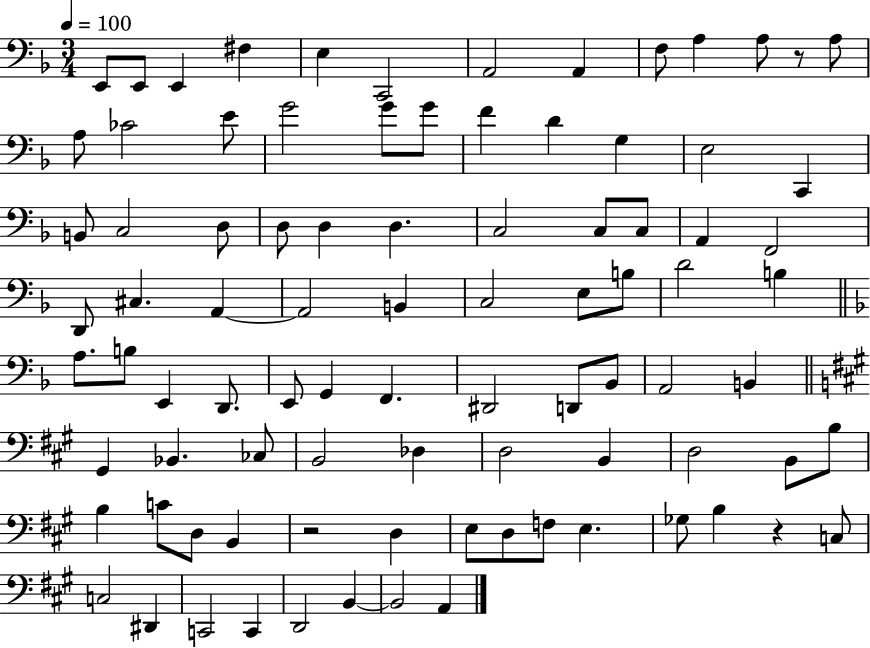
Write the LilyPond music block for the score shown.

{
  \clef bass
  \numericTimeSignature
  \time 3/4
  \key f \major
  \tempo 4 = 100
  e,8 e,8 e,4 fis4 | e4 c,2 | a,2 a,4 | f8 a4 a8 r8 a8 | \break a8 ces'2 e'8 | g'2 g'8 g'8 | f'4 d'4 g4 | e2 c,4 | \break b,8 c2 d8 | d8 d4 d4. | c2 c8 c8 | a,4 f,2 | \break d,8 cis4. a,4~ | a,2 b,4 | c2 e8 b8 | d'2 b4 | \break \bar "||" \break \key d \minor a8. b8 e,4 d,8. | e,8 g,4 f,4. | dis,2 d,8 bes,8 | a,2 b,4 | \break \bar "||" \break \key a \major gis,4 bes,4. ces8 | b,2 des4 | d2 b,4 | d2 b,8 b8 | \break b4 c'8 d8 b,4 | r2 d4 | e8 d8 f8 e4. | ges8 b4 r4 c8 | \break c2 dis,4 | c,2 c,4 | d,2 b,4~ | b,2 a,4 | \break \bar "|."
}